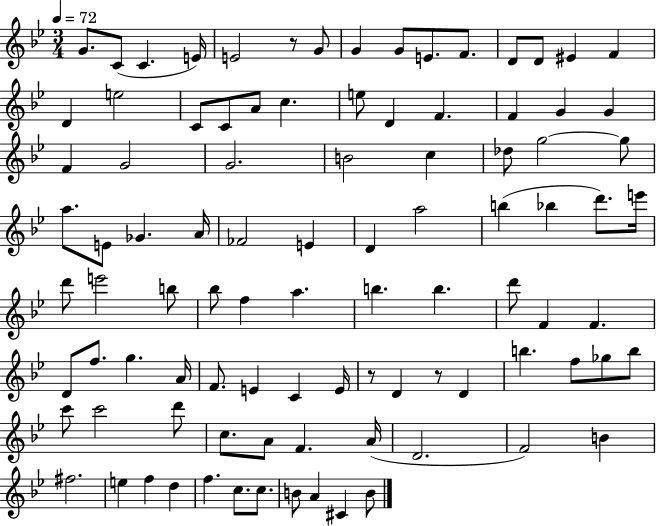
{
  \clef treble
  \numericTimeSignature
  \time 3/4
  \key bes \major
  \tempo 4 = 72
  g'8. c'8( c'4. e'16) | e'2 r8 g'8 | g'4 g'8 e'8. f'8. | d'8 d'8 eis'4 f'4 | \break d'4 e''2 | c'8 c'8 a'8 c''4. | e''8 d'4 f'4. | f'4 g'4 g'4 | \break f'4 g'2 | g'2. | b'2 c''4 | des''8 g''2~ g''8 | \break a''8. e'8 ges'4. a'16 | fes'2 e'4 | d'4 a''2 | b''4( bes''4 d'''8.) e'''16 | \break d'''8 e'''2 b''8 | bes''8 f''4 a''4. | b''4. b''4. | d'''8 f'4 f'4. | \break d'8 f''8. g''4. a'16 | f'8. e'4 c'4 e'16 | r8 d'4 r8 d'4 | b''4. f''8 ges''8 b''8 | \break c'''8 c'''2 d'''8 | c''8. a'8 f'4. a'16( | d'2. | f'2) b'4 | \break fis''2. | e''4 f''4 d''4 | f''4. c''8. c''8. | b'8 a'4 cis'4 b'8 | \break \bar "|."
}